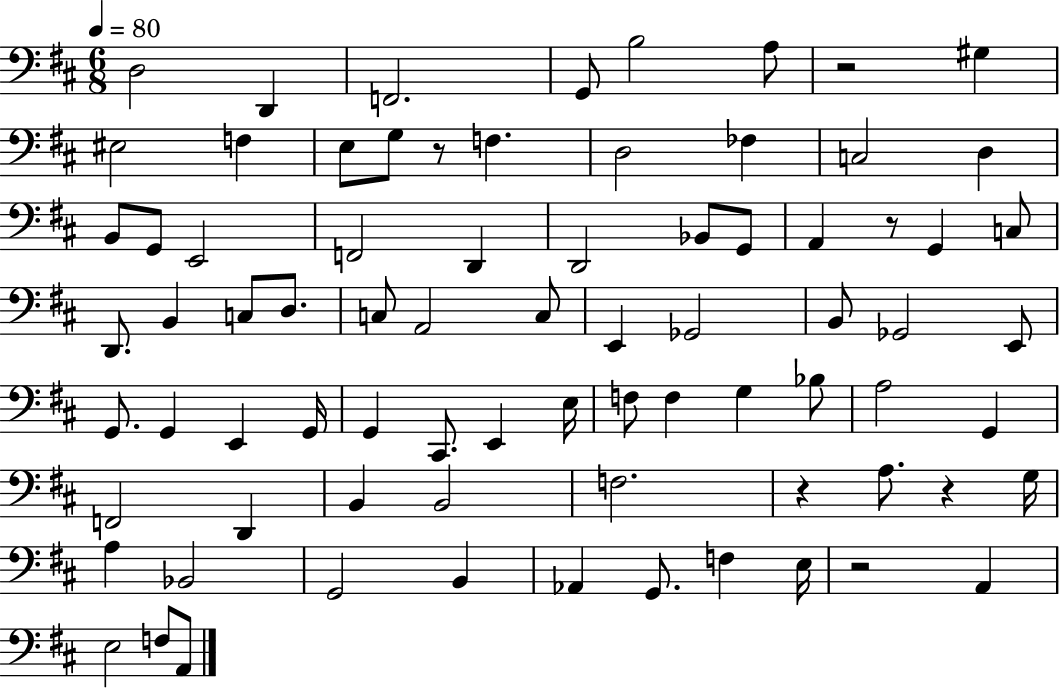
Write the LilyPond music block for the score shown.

{
  \clef bass
  \numericTimeSignature
  \time 6/8
  \key d \major
  \tempo 4 = 80
  d2 d,4 | f,2. | g,8 b2 a8 | r2 gis4 | \break eis2 f4 | e8 g8 r8 f4. | d2 fes4 | c2 d4 | \break b,8 g,8 e,2 | f,2 d,4 | d,2 bes,8 g,8 | a,4 r8 g,4 c8 | \break d,8. b,4 c8 d8. | c8 a,2 c8 | e,4 ges,2 | b,8 ges,2 e,8 | \break g,8. g,4 e,4 g,16 | g,4 cis,8. e,4 e16 | f8 f4 g4 bes8 | a2 g,4 | \break f,2 d,4 | b,4 b,2 | f2. | r4 a8. r4 g16 | \break a4 bes,2 | g,2 b,4 | aes,4 g,8. f4 e16 | r2 a,4 | \break e2 f8 a,8 | \bar "|."
}